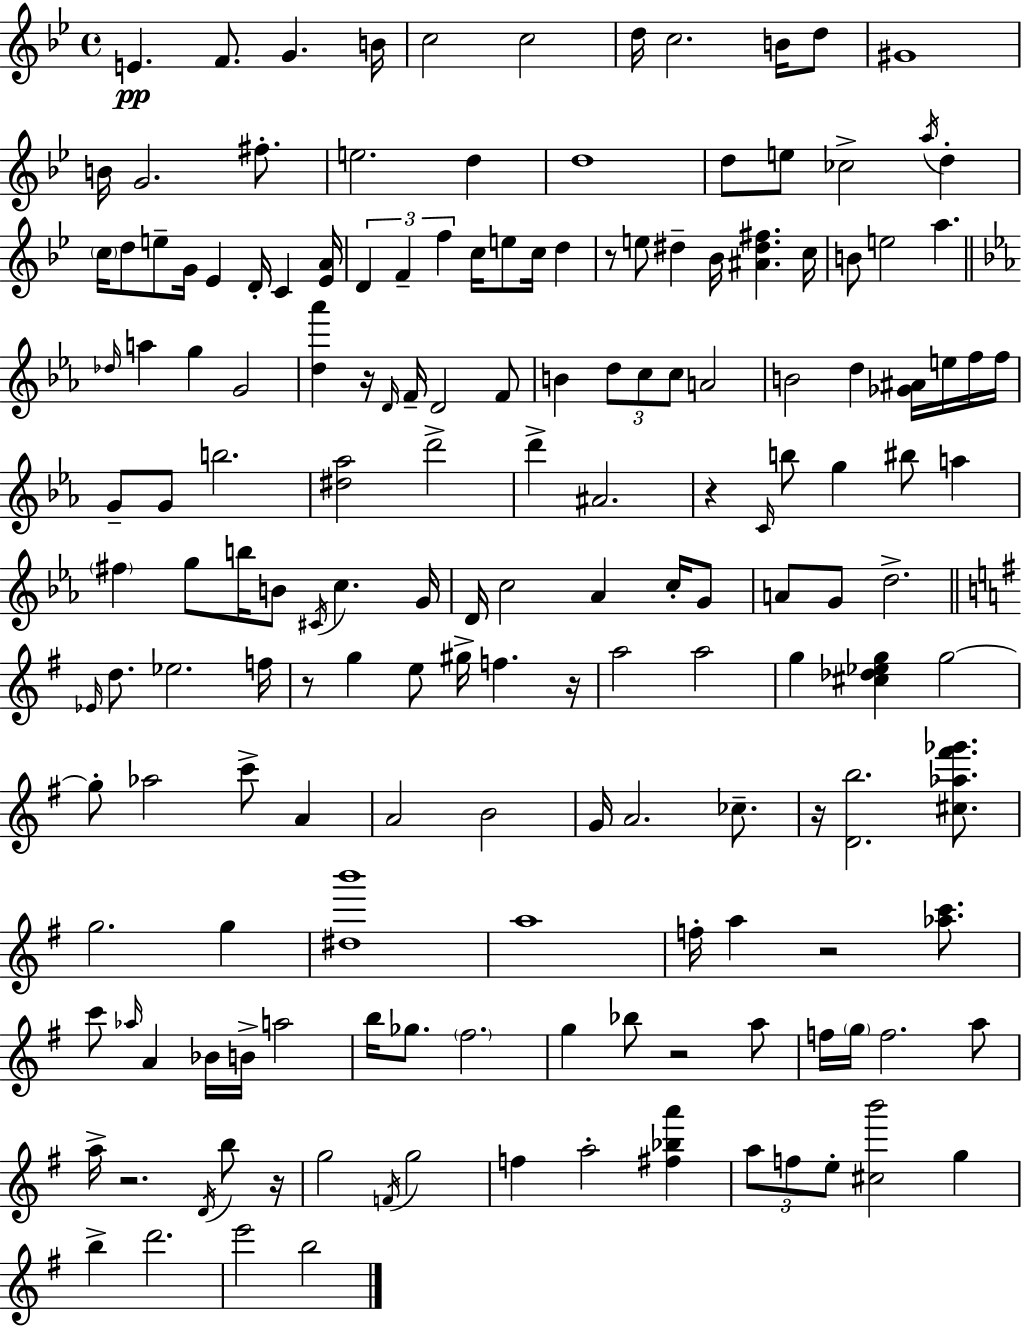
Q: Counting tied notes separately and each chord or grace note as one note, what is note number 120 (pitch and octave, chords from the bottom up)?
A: A5